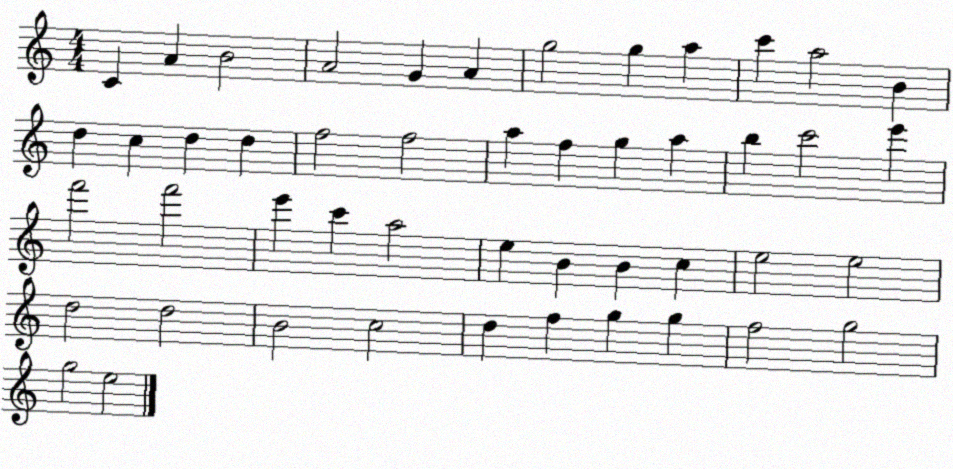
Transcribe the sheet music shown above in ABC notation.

X:1
T:
M:4/4
L:1/8
K:C
C2 A2 B4 | A4 G2 A2 | g4 g2 a2 | c'2 a4 B2 |
d2 c2 d2 d2 | f4 f4 | a2 f2 g2 a2 | b2 c'4 e'2 |
f'4 f'4 | e'2 c'2 a4 | e2 B2 B2 c2 | e4 e4 |
d4 d4 | B4 c4 | d2 f2 g2 g2 | f4 g4 |
g4 e4 |]